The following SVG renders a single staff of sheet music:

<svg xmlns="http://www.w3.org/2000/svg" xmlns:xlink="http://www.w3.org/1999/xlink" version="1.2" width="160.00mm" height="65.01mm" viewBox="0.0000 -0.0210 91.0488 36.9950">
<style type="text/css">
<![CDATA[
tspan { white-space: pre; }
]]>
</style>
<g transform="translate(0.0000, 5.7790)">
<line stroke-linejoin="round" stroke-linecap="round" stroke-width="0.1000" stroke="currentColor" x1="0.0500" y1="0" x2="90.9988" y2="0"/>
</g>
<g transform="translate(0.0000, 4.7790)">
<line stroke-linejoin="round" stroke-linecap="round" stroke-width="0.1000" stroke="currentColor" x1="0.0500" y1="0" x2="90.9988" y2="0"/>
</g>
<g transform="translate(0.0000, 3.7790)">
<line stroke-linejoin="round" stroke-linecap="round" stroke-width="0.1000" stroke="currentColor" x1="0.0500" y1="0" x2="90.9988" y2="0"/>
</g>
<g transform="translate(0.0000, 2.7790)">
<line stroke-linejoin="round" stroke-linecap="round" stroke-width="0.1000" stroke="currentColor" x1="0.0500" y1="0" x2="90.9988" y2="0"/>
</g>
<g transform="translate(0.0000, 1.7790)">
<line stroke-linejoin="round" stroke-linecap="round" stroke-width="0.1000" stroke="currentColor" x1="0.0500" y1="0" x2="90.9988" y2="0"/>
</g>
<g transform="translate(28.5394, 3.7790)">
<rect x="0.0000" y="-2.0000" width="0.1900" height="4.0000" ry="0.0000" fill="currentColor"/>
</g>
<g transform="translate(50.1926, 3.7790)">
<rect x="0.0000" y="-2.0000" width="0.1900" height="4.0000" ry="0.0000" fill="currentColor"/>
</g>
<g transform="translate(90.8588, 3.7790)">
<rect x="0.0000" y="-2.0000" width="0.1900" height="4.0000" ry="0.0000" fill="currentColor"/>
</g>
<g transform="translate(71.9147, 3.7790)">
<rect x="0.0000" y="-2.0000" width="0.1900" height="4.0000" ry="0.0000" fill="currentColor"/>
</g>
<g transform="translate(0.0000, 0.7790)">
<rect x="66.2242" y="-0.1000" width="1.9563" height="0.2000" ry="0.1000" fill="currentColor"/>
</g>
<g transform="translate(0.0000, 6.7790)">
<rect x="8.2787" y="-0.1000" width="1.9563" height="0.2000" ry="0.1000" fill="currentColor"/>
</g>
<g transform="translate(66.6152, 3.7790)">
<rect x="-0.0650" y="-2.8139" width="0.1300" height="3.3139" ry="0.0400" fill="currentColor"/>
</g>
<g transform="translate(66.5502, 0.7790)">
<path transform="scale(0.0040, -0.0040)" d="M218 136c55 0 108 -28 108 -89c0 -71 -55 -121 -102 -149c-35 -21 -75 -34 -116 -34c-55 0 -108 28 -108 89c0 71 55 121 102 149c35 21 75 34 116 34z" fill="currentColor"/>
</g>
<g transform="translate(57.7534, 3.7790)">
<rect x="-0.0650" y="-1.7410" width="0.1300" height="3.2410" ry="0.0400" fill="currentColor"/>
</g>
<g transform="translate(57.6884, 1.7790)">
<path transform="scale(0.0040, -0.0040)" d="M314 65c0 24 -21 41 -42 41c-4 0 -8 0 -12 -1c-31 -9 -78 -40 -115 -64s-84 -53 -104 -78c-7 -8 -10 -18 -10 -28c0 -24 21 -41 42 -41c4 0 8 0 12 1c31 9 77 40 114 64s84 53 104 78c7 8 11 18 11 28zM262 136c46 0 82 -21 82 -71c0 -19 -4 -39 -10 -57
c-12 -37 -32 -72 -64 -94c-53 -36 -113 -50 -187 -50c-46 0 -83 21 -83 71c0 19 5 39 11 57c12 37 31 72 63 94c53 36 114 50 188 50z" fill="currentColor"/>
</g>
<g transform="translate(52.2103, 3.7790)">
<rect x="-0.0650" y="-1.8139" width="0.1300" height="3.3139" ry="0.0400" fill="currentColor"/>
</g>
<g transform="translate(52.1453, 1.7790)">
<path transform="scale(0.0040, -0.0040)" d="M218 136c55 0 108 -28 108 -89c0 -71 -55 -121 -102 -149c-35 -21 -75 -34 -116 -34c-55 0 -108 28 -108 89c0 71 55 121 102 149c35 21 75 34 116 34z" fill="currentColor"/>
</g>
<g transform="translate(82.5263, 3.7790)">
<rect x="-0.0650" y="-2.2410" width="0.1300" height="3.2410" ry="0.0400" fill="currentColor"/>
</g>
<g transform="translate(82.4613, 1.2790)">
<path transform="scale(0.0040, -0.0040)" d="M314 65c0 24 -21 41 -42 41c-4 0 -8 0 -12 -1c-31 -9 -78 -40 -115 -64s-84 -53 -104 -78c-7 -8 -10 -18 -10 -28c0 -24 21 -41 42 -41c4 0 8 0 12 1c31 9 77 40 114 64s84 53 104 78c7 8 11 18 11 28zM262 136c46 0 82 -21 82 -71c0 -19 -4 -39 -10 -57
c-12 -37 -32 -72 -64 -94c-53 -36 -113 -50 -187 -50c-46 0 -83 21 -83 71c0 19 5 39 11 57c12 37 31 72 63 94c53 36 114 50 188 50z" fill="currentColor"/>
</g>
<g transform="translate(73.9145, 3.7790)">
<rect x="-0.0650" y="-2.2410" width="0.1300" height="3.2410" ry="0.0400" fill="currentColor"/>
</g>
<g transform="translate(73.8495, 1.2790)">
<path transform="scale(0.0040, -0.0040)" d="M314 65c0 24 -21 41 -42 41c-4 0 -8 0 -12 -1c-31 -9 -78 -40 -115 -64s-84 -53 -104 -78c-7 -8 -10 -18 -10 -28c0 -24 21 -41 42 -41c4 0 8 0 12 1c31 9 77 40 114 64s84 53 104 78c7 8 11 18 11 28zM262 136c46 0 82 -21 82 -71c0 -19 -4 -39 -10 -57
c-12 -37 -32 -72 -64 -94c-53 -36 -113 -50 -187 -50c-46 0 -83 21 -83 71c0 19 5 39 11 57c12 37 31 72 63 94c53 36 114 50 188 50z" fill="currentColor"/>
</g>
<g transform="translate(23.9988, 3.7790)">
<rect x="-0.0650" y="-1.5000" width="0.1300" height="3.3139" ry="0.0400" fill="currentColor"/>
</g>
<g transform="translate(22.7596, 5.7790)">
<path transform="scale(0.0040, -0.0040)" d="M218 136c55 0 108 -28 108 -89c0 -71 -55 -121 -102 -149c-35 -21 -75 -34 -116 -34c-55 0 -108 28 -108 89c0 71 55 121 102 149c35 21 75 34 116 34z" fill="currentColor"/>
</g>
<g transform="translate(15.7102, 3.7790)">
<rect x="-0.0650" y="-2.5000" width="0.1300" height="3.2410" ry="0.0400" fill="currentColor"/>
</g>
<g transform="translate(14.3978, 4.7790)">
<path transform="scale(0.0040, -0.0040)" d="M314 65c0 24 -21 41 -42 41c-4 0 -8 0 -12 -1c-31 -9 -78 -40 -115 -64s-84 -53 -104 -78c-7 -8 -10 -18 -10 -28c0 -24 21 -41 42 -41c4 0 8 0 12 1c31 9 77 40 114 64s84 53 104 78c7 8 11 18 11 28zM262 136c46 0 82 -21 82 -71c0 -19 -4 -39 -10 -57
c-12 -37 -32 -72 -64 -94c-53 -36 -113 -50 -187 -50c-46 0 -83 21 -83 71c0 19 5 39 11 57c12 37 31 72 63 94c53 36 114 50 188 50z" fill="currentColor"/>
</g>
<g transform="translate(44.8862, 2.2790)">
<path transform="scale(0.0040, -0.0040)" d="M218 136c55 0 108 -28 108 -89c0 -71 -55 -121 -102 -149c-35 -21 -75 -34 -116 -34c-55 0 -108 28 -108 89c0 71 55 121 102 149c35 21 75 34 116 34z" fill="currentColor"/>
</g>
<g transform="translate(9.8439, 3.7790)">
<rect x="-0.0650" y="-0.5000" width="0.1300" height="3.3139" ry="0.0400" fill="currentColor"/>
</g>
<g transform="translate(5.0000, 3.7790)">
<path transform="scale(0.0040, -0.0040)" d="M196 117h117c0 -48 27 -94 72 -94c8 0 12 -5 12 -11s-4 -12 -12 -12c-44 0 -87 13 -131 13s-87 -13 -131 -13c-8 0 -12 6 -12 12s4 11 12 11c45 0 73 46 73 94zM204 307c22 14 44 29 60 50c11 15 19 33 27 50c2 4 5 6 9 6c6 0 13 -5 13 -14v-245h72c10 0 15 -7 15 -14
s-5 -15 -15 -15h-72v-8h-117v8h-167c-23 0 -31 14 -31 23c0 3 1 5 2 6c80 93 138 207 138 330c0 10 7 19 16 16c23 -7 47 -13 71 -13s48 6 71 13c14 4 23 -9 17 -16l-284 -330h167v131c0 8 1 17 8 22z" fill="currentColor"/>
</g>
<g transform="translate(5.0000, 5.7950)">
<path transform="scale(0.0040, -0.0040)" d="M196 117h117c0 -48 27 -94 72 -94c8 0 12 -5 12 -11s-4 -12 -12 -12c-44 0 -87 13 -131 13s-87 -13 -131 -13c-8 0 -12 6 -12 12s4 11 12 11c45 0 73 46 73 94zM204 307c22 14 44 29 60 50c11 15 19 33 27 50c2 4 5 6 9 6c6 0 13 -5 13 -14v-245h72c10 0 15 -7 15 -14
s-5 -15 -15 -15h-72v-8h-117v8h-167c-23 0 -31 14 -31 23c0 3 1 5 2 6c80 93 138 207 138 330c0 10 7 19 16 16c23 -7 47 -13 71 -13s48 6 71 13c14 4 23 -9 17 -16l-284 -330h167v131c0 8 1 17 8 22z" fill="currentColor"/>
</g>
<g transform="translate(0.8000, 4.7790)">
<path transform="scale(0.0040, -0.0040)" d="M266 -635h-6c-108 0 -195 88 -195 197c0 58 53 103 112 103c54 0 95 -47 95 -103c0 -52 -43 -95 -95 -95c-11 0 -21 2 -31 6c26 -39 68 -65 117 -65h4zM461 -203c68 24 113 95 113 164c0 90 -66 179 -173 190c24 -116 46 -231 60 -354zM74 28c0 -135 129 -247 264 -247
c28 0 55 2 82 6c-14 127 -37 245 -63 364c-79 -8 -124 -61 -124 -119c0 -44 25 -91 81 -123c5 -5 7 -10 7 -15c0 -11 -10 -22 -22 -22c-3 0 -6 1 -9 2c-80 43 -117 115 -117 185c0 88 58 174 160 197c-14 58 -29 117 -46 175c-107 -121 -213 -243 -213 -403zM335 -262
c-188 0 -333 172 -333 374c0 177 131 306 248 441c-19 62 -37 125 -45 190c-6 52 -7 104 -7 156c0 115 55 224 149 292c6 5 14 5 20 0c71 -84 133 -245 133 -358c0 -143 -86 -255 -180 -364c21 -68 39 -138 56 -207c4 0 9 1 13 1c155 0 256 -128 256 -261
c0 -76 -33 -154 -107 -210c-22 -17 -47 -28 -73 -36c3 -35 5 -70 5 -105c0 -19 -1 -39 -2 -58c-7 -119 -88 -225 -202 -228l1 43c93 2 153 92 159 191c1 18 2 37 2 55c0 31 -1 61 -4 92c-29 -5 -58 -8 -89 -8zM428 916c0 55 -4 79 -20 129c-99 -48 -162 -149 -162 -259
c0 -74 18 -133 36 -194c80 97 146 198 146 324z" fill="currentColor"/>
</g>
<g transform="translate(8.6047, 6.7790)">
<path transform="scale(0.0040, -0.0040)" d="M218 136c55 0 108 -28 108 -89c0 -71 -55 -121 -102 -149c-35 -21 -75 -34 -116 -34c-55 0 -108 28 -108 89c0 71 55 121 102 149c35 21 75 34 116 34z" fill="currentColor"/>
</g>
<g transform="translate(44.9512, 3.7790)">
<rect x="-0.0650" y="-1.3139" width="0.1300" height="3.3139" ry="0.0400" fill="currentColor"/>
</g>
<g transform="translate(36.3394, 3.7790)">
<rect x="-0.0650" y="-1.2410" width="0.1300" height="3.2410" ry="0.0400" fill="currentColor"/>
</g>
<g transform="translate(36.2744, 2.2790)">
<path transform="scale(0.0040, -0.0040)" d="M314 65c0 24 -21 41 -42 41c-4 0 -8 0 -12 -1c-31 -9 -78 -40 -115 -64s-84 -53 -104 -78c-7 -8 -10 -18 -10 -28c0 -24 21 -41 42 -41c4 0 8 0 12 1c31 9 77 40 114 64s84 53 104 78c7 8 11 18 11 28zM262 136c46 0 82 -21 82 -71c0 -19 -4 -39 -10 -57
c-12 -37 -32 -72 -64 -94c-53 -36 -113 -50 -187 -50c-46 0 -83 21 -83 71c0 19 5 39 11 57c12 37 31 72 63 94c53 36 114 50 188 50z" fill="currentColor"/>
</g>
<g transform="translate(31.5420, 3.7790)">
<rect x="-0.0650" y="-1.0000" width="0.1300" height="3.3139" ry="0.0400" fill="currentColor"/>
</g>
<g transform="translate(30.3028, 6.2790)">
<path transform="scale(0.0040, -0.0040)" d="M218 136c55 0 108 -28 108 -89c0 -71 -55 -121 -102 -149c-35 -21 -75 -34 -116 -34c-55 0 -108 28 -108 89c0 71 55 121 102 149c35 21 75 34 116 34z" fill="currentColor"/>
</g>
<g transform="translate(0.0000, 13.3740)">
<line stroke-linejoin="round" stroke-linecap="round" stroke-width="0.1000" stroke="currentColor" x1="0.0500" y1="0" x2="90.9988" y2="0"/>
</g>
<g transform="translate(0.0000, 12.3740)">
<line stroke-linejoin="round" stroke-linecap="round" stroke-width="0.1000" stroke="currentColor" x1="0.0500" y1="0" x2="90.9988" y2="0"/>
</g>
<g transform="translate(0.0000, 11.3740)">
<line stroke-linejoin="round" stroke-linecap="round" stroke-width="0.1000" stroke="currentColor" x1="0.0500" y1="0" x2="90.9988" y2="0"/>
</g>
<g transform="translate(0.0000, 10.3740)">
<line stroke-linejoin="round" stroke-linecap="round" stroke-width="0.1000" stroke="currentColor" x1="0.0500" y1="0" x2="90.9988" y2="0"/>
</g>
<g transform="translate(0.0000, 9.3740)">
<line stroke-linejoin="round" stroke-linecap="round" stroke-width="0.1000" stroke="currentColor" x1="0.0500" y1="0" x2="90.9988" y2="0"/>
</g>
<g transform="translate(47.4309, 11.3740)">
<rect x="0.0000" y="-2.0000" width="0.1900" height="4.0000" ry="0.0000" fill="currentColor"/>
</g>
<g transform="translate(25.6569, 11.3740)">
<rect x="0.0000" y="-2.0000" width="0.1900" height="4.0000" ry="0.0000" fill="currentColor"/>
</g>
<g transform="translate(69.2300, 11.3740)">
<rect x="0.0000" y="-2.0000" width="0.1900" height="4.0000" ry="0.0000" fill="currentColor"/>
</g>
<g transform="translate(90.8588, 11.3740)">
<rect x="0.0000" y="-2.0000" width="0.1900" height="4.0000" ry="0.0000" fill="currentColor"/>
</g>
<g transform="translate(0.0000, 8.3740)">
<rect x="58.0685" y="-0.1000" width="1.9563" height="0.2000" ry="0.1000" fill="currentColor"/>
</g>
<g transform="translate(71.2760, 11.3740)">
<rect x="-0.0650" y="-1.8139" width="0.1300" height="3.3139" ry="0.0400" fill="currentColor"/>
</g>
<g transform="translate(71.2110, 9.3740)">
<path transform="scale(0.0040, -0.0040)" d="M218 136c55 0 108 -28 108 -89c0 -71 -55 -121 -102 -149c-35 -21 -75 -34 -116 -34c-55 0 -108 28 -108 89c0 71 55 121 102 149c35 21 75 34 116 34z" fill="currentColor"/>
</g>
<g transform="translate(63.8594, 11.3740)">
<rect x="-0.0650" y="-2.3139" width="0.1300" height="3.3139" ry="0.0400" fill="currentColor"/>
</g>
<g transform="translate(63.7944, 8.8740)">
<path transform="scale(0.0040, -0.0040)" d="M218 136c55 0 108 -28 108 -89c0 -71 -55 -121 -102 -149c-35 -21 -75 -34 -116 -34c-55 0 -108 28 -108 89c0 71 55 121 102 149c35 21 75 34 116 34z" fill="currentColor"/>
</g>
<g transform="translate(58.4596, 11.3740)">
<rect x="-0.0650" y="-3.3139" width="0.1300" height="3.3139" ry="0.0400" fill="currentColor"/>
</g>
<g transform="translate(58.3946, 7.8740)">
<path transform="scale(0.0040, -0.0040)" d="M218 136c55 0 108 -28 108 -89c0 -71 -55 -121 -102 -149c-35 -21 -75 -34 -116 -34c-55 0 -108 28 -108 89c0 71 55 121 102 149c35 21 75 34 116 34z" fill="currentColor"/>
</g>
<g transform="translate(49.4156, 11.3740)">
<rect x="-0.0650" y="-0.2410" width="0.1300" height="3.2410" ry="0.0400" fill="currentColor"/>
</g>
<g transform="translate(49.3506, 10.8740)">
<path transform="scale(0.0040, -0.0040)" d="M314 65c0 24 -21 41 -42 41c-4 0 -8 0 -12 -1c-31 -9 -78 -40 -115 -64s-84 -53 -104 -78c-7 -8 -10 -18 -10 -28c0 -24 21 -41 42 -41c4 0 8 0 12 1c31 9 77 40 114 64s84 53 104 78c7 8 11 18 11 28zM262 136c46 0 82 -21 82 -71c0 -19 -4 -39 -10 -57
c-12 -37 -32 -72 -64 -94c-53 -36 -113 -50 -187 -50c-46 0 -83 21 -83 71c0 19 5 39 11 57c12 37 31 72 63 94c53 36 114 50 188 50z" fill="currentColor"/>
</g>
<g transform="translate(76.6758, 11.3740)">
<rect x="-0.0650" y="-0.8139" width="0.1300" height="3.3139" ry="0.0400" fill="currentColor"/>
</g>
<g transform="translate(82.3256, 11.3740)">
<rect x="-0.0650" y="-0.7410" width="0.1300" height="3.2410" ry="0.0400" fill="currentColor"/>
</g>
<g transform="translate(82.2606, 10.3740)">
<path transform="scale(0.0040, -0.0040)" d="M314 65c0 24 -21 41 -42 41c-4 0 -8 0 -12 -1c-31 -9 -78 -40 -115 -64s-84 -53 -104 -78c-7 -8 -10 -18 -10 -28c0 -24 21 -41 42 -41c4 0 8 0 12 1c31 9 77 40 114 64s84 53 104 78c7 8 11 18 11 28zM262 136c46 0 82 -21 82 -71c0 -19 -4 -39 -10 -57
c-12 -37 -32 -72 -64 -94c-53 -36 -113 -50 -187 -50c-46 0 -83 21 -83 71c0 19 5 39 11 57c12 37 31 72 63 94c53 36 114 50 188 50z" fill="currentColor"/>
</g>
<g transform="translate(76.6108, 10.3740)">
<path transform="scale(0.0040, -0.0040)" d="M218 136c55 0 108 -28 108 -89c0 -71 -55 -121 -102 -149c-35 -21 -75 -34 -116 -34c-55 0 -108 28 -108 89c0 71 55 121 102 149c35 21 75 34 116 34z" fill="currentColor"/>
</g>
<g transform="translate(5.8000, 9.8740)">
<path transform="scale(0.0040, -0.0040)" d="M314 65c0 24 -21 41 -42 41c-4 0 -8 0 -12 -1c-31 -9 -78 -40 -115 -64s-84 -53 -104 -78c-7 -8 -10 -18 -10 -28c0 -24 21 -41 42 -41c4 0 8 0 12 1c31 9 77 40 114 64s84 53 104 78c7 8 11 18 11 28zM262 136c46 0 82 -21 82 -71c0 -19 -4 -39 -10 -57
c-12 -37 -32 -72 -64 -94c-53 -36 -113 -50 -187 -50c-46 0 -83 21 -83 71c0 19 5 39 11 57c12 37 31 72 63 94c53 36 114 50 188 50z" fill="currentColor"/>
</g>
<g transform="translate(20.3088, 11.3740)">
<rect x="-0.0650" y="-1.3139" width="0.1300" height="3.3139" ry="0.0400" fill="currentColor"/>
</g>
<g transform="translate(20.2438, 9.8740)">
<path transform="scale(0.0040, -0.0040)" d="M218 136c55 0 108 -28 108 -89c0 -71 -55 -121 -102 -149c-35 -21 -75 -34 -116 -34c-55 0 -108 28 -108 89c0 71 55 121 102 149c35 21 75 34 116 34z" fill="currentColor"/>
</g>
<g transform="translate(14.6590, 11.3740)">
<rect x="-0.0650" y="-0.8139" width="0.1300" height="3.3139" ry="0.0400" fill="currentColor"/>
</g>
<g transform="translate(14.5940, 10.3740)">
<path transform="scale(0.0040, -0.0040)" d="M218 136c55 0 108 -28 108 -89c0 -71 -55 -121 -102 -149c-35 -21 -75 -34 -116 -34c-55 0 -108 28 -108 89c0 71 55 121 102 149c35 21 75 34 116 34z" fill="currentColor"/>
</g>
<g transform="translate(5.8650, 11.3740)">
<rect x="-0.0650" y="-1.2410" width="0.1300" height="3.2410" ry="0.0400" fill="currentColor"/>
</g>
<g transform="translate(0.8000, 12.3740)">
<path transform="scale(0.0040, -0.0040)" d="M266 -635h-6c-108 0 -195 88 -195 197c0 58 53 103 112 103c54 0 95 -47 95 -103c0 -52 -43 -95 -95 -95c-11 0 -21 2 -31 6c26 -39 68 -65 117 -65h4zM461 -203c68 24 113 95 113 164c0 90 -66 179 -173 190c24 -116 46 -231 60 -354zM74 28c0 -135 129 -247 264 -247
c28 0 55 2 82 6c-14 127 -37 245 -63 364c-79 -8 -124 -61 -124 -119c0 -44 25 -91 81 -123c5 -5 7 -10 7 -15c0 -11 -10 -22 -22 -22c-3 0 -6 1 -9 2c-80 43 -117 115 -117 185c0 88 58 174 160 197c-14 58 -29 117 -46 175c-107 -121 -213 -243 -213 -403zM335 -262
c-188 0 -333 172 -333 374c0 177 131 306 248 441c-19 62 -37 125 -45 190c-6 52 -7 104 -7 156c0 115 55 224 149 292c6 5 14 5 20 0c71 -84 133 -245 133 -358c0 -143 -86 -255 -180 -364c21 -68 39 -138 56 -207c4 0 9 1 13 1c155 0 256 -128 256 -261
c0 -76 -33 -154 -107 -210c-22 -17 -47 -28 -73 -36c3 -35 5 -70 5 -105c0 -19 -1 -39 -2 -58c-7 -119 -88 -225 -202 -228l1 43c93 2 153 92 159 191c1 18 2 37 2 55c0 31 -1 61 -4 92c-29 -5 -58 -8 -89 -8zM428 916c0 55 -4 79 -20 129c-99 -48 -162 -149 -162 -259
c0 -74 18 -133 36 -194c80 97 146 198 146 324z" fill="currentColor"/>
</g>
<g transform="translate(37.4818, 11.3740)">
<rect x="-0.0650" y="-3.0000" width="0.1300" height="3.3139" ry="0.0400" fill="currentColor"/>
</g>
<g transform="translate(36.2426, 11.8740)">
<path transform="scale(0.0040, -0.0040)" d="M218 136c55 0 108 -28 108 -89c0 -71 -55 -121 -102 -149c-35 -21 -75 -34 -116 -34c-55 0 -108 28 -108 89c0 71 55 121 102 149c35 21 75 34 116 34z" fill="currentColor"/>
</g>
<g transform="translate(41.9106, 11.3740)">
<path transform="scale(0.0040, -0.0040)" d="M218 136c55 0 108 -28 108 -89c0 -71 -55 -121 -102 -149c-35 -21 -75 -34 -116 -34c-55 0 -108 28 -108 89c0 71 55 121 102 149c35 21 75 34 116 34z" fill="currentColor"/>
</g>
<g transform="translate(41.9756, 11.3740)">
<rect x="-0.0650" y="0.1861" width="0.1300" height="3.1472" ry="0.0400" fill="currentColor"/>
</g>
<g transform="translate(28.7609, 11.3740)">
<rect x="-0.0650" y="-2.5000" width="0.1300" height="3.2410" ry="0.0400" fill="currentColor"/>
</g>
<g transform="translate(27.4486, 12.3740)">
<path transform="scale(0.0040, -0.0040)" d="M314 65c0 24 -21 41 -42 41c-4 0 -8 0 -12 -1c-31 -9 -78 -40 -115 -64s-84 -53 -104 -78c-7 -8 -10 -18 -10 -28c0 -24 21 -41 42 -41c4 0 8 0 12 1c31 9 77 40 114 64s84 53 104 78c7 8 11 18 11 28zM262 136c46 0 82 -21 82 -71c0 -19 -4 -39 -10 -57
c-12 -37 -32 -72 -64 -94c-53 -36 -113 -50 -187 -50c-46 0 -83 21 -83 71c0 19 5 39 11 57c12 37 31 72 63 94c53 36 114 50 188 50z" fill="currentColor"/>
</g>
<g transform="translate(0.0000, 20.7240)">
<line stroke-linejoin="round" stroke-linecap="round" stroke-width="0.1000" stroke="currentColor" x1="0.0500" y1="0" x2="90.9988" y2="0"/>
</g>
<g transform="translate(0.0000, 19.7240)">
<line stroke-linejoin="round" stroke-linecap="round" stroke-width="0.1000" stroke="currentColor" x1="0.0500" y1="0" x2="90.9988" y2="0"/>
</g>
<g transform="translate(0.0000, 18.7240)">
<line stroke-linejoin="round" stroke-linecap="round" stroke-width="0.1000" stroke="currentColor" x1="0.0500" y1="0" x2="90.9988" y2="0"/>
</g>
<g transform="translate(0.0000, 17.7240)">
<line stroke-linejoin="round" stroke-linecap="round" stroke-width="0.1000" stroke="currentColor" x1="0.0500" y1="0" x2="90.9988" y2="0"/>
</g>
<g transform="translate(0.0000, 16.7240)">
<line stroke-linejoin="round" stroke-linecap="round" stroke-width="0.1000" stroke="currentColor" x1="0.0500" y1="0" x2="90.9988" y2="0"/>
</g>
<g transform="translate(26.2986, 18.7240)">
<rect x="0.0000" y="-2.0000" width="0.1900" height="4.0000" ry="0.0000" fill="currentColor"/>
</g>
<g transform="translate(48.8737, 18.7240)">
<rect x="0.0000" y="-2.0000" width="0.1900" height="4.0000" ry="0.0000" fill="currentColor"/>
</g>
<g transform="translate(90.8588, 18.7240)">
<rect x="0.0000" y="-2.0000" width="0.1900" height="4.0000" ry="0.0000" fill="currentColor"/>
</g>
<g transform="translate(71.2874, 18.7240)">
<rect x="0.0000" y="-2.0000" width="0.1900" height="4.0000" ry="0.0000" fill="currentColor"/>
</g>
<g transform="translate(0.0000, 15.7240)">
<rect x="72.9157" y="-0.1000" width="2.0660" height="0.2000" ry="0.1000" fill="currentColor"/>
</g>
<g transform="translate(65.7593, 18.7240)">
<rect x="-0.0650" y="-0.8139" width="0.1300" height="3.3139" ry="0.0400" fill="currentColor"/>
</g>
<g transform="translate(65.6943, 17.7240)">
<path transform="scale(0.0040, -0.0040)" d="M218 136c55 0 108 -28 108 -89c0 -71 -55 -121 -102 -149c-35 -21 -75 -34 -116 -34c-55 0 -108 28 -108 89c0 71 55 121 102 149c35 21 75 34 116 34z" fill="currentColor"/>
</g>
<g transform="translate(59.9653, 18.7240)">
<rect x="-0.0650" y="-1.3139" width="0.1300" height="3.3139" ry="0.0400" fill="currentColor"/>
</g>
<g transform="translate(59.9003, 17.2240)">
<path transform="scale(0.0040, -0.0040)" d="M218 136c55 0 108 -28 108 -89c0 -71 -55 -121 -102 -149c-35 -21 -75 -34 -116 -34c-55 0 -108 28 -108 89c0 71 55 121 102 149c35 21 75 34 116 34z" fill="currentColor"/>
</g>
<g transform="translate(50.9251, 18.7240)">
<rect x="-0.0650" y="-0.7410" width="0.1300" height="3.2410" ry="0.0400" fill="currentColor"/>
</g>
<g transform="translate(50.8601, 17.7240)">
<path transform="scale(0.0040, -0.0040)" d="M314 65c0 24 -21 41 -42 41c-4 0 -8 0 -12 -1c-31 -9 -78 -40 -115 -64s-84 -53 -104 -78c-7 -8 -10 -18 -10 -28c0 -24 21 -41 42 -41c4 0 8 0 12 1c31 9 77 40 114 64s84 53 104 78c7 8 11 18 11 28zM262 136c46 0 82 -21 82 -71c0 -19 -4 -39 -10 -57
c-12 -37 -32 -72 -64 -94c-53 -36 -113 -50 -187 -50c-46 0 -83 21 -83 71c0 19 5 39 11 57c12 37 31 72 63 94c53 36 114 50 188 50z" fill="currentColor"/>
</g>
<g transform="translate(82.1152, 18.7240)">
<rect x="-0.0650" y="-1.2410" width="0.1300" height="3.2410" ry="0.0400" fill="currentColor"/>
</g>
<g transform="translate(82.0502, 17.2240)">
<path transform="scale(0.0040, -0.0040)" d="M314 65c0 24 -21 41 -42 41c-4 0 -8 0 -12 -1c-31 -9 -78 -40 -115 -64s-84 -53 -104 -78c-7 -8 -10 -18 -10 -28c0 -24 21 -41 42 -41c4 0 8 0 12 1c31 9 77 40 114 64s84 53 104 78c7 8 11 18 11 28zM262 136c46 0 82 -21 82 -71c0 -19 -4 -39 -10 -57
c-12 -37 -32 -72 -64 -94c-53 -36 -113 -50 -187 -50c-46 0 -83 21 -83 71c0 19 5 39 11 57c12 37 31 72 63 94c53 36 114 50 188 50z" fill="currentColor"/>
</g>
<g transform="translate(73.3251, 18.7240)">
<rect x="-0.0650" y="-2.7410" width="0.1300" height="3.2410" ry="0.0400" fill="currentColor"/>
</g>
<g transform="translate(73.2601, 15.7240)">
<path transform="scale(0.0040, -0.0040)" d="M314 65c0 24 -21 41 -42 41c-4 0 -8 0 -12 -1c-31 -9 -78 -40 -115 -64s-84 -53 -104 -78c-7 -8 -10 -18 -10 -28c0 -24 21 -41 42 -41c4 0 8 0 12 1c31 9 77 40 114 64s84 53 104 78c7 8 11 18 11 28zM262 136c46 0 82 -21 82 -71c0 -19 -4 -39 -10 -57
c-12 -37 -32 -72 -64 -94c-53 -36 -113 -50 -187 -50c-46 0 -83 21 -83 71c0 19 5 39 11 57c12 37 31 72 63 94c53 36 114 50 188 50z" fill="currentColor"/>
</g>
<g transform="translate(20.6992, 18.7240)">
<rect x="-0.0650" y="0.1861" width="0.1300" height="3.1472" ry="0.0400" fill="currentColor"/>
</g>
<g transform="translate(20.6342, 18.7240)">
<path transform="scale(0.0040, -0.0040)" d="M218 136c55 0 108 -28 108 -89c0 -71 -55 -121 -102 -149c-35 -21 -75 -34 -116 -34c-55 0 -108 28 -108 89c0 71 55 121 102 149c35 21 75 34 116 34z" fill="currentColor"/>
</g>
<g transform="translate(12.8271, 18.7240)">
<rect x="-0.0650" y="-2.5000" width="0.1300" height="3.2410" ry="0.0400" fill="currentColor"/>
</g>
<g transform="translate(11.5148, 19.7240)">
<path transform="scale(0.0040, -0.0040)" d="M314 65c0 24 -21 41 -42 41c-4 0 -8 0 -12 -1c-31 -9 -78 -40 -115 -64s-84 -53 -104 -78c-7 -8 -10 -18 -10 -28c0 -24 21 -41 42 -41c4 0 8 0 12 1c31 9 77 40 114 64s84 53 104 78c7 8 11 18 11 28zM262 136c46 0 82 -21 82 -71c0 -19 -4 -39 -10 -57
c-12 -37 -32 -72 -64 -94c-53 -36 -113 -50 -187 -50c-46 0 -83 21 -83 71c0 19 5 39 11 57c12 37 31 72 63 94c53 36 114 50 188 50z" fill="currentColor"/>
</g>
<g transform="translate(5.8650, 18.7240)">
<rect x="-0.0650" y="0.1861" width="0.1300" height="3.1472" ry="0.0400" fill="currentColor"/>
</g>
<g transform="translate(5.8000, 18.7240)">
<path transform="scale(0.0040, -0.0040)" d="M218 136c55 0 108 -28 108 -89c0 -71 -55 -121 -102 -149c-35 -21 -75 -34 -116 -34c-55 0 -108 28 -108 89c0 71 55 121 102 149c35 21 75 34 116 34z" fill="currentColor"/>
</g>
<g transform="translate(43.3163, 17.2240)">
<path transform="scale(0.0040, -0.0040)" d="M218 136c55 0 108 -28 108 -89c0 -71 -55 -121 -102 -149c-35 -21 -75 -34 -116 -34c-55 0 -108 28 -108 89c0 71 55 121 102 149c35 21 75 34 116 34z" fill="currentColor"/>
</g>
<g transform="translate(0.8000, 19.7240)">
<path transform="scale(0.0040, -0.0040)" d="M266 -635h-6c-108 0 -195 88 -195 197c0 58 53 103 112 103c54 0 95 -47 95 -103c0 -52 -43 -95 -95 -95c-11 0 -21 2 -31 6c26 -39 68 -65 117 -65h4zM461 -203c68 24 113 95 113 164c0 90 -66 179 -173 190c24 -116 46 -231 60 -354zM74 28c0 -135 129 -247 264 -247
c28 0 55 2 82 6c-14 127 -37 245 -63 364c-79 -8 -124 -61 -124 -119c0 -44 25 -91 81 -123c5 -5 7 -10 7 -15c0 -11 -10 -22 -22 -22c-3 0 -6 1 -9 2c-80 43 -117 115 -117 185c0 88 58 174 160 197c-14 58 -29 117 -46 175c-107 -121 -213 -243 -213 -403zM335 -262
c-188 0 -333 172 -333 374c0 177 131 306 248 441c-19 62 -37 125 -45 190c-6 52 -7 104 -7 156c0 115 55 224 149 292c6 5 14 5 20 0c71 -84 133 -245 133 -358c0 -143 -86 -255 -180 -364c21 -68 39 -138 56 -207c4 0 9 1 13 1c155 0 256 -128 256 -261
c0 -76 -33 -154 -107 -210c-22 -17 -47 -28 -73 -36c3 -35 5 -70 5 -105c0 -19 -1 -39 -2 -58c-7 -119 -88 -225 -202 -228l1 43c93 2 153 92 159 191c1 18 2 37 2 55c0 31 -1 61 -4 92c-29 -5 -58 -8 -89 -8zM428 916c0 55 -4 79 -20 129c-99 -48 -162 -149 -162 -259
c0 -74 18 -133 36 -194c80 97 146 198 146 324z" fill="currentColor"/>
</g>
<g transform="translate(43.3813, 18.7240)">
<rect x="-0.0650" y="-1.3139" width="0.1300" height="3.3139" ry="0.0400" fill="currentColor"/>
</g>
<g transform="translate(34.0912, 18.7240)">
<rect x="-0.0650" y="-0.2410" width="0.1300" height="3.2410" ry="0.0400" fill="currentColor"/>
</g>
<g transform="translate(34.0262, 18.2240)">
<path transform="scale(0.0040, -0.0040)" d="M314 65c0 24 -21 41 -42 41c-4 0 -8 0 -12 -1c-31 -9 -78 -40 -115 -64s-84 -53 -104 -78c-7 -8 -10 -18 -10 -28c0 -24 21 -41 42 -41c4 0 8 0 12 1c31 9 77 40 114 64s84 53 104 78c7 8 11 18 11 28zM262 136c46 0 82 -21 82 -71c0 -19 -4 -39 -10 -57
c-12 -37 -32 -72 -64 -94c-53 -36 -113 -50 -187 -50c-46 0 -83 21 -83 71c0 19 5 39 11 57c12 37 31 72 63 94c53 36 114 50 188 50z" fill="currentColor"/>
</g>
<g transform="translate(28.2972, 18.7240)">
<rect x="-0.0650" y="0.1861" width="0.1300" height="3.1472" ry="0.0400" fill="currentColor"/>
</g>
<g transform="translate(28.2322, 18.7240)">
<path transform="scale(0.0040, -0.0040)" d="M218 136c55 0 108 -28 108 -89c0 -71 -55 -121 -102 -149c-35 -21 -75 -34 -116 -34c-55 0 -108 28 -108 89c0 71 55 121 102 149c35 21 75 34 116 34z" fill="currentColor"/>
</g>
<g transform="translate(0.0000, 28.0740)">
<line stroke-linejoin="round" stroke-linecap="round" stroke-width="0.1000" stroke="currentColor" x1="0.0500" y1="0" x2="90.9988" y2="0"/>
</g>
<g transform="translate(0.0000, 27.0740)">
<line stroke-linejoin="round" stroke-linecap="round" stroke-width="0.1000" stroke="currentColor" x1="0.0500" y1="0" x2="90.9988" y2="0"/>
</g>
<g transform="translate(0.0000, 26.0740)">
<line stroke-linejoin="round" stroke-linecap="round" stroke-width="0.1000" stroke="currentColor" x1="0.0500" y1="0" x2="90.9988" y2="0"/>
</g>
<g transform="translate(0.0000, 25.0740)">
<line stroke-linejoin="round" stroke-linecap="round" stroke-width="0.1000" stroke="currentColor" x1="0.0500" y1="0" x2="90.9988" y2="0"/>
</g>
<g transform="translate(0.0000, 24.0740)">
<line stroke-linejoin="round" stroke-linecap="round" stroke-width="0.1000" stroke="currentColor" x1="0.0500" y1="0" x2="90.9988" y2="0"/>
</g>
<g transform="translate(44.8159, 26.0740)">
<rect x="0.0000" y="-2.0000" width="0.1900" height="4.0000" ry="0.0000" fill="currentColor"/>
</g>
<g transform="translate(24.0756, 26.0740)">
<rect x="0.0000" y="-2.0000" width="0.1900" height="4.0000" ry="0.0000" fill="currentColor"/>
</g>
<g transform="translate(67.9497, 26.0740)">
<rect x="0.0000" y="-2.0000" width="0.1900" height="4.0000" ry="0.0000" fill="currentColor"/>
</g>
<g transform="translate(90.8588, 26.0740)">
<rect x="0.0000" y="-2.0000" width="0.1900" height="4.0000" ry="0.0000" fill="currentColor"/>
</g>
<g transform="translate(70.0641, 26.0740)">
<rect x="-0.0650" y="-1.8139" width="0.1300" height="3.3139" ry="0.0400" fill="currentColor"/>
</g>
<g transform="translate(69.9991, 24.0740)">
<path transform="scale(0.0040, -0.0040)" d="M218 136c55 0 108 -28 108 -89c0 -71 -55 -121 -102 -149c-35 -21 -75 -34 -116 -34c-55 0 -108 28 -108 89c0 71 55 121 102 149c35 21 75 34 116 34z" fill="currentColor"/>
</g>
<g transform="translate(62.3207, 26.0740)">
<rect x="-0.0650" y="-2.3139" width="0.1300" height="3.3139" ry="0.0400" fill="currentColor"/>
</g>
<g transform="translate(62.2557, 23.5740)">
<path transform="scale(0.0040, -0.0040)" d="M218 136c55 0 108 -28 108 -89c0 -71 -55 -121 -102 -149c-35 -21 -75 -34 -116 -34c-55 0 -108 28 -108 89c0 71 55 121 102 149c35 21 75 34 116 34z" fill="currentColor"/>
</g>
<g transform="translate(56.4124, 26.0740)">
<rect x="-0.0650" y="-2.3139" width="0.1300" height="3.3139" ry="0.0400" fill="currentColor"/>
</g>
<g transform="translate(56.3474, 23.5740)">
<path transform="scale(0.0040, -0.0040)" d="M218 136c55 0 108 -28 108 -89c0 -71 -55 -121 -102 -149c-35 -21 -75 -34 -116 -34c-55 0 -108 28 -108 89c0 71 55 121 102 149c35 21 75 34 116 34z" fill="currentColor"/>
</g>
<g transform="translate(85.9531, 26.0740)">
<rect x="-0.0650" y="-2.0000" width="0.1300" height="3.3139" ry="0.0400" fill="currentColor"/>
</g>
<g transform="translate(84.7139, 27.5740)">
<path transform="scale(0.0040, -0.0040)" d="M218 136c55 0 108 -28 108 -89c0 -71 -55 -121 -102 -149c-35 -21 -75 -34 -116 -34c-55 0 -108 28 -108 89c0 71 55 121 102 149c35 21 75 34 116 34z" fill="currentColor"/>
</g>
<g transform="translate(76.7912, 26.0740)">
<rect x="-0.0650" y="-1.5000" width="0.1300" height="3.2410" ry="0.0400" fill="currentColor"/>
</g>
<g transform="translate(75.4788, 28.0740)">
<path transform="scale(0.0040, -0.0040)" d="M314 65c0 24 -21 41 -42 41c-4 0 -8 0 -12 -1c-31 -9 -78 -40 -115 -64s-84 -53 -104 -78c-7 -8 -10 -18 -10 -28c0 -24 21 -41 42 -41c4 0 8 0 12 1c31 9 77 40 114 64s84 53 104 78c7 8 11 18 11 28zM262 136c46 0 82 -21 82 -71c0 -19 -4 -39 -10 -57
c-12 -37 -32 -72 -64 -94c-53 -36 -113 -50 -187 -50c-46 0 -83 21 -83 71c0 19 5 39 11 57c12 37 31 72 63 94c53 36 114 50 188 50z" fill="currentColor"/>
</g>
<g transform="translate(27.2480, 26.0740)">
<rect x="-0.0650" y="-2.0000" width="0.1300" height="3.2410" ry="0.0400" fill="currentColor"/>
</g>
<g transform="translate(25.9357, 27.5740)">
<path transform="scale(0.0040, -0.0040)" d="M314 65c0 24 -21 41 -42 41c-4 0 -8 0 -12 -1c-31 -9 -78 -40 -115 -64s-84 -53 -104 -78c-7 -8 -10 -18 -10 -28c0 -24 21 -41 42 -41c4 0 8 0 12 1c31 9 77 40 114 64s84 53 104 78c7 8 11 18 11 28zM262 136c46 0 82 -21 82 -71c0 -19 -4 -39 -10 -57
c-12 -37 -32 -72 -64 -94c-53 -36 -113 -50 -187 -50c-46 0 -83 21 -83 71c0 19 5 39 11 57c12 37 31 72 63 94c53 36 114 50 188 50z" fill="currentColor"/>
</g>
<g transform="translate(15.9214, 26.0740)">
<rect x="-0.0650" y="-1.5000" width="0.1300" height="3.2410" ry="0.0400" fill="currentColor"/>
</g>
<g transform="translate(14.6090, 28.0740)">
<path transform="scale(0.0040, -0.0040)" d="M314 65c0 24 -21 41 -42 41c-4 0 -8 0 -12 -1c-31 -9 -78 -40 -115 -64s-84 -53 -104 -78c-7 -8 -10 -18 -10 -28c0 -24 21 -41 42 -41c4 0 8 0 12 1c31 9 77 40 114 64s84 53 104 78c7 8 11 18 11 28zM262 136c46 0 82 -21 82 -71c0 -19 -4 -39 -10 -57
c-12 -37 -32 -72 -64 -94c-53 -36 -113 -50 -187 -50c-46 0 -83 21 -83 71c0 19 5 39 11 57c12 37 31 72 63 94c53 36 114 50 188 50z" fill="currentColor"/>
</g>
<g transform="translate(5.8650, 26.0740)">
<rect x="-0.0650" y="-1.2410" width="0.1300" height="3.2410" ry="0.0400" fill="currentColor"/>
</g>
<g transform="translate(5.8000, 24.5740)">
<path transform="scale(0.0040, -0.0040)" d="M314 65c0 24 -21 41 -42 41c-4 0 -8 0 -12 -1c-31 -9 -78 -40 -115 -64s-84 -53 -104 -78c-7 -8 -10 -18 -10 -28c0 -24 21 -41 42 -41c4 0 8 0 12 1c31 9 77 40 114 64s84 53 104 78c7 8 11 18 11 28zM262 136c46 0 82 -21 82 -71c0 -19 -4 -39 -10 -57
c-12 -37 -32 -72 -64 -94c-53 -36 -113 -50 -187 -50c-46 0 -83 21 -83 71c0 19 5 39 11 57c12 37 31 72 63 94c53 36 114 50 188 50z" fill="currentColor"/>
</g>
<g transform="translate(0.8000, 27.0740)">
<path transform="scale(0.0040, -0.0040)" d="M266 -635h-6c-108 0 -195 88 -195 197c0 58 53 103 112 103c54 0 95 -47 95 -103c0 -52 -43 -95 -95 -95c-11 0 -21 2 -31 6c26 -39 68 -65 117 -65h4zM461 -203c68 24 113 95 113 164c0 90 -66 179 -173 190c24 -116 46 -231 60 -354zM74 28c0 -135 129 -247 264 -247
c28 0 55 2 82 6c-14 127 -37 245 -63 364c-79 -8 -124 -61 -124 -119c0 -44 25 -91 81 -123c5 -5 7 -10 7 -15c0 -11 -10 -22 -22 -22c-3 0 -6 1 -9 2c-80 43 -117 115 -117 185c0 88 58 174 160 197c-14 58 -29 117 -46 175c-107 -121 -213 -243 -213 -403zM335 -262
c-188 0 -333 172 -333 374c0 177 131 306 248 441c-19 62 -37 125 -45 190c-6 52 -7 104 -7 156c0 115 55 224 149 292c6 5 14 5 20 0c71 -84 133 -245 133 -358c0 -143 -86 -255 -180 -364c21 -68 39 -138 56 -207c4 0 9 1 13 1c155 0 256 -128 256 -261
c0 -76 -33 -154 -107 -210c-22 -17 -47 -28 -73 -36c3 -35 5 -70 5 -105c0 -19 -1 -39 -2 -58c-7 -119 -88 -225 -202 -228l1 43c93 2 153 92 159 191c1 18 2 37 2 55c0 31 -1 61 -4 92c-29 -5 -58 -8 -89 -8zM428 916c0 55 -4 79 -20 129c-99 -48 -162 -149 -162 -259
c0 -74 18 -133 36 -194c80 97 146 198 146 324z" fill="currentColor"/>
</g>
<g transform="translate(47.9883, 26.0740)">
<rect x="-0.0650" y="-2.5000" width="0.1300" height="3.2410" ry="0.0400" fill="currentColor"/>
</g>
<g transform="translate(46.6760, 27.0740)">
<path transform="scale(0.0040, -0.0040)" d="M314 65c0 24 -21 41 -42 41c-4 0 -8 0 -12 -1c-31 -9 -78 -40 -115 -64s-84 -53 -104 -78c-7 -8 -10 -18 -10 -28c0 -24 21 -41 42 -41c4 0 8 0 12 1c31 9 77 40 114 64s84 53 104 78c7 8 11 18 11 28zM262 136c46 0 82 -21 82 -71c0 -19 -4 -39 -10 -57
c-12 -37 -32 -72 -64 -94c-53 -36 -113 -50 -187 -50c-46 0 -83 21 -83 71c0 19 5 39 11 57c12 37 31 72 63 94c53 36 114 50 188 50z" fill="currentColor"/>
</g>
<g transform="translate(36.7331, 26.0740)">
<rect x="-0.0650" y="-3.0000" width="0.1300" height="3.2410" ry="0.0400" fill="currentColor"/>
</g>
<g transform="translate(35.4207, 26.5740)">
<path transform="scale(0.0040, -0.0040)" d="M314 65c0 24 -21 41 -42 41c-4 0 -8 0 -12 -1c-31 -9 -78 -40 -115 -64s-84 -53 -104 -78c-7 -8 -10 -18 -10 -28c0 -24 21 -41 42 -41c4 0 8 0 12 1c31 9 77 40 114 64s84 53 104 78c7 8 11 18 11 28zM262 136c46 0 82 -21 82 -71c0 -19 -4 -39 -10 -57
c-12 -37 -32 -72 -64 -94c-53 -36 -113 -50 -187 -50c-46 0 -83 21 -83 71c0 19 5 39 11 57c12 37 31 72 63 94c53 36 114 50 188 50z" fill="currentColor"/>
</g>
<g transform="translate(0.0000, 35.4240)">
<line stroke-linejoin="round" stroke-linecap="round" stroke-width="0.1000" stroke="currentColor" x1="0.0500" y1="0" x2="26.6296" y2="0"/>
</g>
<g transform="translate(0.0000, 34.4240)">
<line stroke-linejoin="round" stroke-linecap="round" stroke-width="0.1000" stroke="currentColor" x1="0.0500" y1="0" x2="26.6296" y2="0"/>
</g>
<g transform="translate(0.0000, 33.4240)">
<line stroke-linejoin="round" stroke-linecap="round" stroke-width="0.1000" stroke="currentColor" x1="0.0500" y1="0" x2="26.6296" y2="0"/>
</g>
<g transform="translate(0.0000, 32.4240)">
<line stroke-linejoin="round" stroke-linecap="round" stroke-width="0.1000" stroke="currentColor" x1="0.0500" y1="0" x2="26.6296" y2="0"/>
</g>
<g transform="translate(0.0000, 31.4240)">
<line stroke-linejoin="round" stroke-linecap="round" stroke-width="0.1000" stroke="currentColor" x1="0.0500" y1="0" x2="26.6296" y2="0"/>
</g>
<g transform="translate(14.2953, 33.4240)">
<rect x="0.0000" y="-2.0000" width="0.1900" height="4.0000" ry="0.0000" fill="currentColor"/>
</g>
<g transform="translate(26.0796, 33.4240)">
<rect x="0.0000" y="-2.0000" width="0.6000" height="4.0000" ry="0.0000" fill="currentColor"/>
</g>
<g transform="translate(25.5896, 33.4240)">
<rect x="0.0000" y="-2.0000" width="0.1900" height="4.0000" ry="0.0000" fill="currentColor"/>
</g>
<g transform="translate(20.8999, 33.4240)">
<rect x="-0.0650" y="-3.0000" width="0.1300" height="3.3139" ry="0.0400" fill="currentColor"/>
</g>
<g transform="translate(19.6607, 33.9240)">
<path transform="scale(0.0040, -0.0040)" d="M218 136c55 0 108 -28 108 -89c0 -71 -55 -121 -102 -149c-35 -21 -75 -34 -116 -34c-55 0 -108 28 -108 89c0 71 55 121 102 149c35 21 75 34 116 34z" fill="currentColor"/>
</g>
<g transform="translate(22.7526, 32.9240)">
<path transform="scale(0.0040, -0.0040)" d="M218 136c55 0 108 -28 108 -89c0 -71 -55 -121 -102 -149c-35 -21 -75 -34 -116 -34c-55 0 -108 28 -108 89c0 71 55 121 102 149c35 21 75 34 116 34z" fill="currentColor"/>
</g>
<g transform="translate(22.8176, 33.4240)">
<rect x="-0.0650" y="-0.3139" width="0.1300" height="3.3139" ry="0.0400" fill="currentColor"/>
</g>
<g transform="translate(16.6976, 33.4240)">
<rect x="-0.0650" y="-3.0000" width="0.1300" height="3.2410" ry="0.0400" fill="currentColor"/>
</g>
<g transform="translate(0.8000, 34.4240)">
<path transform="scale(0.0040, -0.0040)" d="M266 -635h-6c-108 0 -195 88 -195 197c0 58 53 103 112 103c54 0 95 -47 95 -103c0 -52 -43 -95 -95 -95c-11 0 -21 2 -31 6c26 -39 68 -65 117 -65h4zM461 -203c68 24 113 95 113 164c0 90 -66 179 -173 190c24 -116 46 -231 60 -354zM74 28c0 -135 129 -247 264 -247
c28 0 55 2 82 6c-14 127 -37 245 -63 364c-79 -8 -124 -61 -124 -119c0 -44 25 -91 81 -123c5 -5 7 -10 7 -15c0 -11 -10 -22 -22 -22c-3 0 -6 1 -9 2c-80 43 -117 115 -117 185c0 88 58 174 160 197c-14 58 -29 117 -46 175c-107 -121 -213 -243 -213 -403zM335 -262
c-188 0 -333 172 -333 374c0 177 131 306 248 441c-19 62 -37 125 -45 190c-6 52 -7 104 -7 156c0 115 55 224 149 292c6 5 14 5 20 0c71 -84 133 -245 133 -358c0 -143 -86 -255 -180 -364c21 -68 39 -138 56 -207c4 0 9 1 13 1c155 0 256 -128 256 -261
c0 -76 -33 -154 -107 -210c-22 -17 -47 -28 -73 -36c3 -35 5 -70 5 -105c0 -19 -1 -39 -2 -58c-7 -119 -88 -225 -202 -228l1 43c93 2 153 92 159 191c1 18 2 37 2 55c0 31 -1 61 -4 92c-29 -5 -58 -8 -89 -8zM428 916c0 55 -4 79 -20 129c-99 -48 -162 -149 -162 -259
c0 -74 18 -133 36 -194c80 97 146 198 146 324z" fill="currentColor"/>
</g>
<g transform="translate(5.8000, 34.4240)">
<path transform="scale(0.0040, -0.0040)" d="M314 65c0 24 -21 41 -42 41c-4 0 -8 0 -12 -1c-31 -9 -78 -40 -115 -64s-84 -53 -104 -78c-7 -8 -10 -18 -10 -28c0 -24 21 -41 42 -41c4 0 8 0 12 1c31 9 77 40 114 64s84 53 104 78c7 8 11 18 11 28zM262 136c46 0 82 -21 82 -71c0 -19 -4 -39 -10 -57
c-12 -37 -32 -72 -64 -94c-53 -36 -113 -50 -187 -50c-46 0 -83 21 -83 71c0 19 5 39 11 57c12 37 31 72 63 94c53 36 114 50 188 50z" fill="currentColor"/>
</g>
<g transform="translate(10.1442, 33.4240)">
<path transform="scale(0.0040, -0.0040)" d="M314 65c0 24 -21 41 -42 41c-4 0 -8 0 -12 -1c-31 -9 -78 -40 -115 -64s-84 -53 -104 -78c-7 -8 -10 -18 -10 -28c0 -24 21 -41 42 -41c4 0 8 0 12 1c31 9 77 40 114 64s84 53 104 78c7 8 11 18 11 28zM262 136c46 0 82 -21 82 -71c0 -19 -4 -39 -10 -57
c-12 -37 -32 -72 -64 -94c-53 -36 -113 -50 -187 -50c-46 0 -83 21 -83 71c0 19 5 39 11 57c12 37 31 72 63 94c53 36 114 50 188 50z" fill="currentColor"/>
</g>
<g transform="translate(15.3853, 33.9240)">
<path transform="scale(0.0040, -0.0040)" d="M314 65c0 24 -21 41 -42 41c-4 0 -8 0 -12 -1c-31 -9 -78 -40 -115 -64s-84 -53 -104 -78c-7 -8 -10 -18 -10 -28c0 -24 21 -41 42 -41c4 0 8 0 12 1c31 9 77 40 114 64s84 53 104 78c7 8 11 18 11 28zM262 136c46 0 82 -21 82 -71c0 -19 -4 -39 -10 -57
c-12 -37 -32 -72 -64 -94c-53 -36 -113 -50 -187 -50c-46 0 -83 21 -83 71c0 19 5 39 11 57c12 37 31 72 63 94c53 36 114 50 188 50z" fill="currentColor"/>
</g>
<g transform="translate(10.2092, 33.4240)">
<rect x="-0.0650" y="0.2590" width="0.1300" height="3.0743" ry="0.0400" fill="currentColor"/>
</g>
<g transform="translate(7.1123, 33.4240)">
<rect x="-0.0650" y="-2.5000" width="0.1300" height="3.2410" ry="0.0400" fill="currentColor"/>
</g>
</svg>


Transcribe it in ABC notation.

X:1
T:
M:4/4
L:1/8
K:C
C2 G4 E2 | D2 e4 e2 | f2 f4 a2 | g4 g4 |
e4 d2 e2 | G4 A2 B2 | c4 b2 g2 | f2 d2 d4 |
B2 G4 B2 | B2 c4 e2 | d4 e2 d2 | a4 e4 |
e4 E4 | F4 A4 | G4 g2 g2 | f2 E4 F2 |
G4 B4 | A4 A2 c2 |]